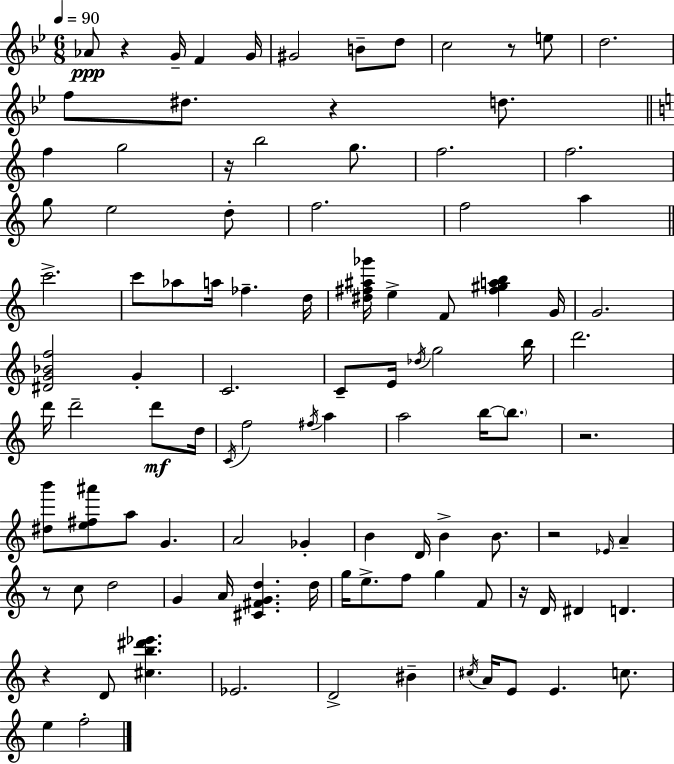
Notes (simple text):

Ab4/e R/q G4/s F4/q G4/s G#4/h B4/e D5/e C5/h R/e E5/e D5/h. F5/e D#5/e. R/q D5/e. F5/q G5/h R/s B5/h G5/e. F5/h. F5/h. G5/e E5/h D5/e F5/h. F5/h A5/q C6/h. C6/e Ab5/e A5/s Fb5/q. D5/s [D#5,F#5,A#5,Gb6]/s E5/q F4/e [F#5,G#5,A5,B5]/q G4/s G4/h. [D#4,G4,Bb4,F5]/h G4/q C4/h. C4/e E4/s {Db5/s} G5/h B5/s D6/h. D6/s D6/h D6/e D5/s {C4/s} F5/h {F#5/s} A5/q A5/h B5/s B5/e. R/h. [D#5,B6]/e [E5,F#5,A#6]/e A5/e G4/q. A4/h Gb4/q B4/q D4/s B4/q B4/e. R/h {Eb4/s} A4/q R/e C5/e D5/h G4/q A4/s [C#4,F#4,G4,D5]/q. D5/s G5/s E5/e. F5/e G5/q F4/e R/s D4/s D#4/q D4/q. R/q D4/e [C#5,B5,D#6,Eb6]/q. Eb4/h. D4/h B#4/q {C#5/s} A4/s E4/e E4/q. C5/e. E5/q F5/h